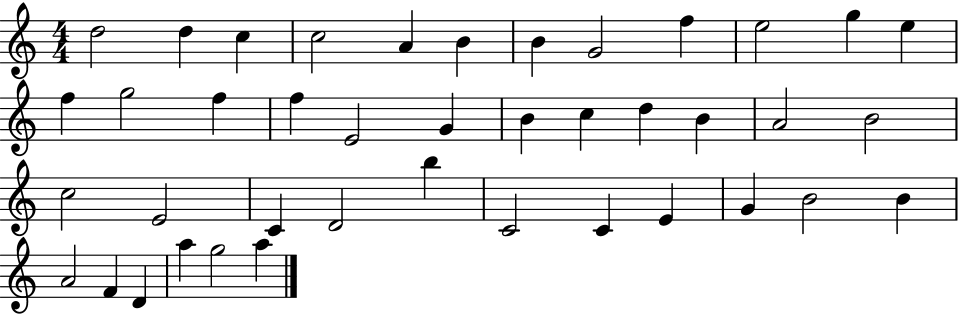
X:1
T:
M:4/4
L:1/8
K:C
d4 d2 c2 | c4 A2 B2 | B2 G4 f2 | e4 g2 e2 |
f2 g4 f2 | f2 E4 G2 | B2 c2 d2 B2 | A4 B4 |
c4 E4 | C2 D4 b2 | C4 C2 E2 | G2 B4 B2 |
A4 F2 D2 | a2 g4 a2 |]